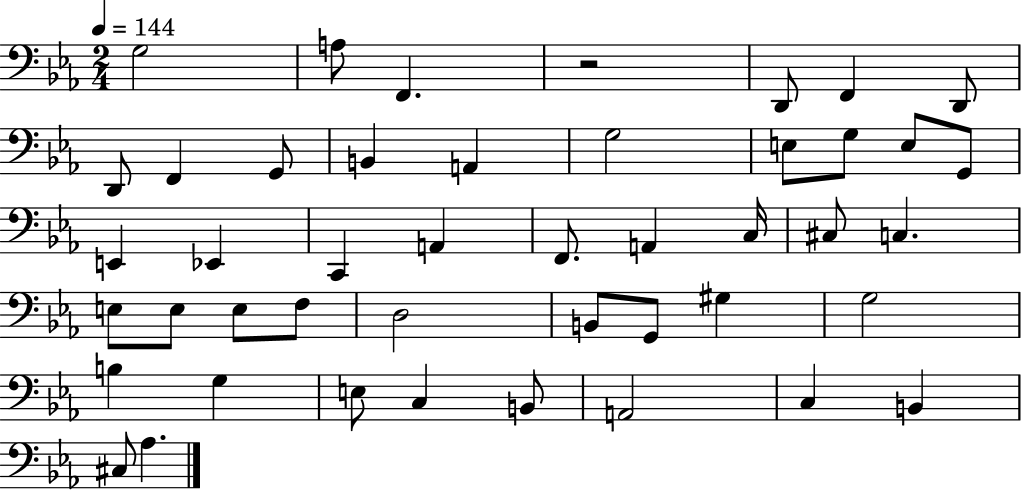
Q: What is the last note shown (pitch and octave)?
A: Ab3